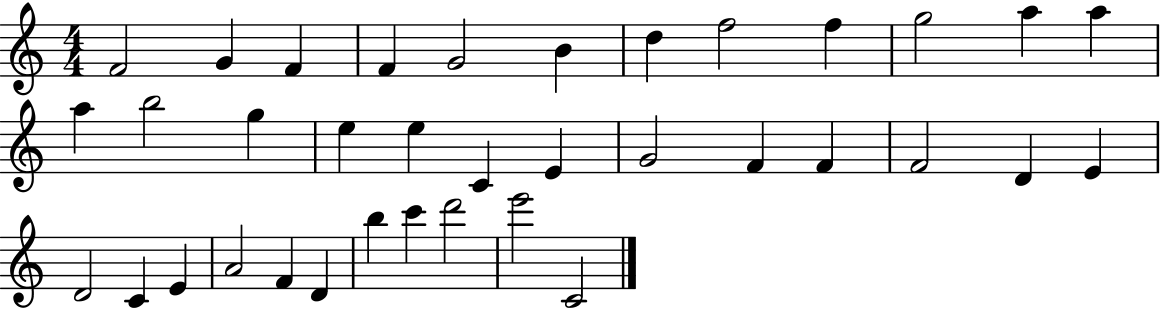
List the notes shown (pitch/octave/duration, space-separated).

F4/h G4/q F4/q F4/q G4/h B4/q D5/q F5/h F5/q G5/h A5/q A5/q A5/q B5/h G5/q E5/q E5/q C4/q E4/q G4/h F4/q F4/q F4/h D4/q E4/q D4/h C4/q E4/q A4/h F4/q D4/q B5/q C6/q D6/h E6/h C4/h